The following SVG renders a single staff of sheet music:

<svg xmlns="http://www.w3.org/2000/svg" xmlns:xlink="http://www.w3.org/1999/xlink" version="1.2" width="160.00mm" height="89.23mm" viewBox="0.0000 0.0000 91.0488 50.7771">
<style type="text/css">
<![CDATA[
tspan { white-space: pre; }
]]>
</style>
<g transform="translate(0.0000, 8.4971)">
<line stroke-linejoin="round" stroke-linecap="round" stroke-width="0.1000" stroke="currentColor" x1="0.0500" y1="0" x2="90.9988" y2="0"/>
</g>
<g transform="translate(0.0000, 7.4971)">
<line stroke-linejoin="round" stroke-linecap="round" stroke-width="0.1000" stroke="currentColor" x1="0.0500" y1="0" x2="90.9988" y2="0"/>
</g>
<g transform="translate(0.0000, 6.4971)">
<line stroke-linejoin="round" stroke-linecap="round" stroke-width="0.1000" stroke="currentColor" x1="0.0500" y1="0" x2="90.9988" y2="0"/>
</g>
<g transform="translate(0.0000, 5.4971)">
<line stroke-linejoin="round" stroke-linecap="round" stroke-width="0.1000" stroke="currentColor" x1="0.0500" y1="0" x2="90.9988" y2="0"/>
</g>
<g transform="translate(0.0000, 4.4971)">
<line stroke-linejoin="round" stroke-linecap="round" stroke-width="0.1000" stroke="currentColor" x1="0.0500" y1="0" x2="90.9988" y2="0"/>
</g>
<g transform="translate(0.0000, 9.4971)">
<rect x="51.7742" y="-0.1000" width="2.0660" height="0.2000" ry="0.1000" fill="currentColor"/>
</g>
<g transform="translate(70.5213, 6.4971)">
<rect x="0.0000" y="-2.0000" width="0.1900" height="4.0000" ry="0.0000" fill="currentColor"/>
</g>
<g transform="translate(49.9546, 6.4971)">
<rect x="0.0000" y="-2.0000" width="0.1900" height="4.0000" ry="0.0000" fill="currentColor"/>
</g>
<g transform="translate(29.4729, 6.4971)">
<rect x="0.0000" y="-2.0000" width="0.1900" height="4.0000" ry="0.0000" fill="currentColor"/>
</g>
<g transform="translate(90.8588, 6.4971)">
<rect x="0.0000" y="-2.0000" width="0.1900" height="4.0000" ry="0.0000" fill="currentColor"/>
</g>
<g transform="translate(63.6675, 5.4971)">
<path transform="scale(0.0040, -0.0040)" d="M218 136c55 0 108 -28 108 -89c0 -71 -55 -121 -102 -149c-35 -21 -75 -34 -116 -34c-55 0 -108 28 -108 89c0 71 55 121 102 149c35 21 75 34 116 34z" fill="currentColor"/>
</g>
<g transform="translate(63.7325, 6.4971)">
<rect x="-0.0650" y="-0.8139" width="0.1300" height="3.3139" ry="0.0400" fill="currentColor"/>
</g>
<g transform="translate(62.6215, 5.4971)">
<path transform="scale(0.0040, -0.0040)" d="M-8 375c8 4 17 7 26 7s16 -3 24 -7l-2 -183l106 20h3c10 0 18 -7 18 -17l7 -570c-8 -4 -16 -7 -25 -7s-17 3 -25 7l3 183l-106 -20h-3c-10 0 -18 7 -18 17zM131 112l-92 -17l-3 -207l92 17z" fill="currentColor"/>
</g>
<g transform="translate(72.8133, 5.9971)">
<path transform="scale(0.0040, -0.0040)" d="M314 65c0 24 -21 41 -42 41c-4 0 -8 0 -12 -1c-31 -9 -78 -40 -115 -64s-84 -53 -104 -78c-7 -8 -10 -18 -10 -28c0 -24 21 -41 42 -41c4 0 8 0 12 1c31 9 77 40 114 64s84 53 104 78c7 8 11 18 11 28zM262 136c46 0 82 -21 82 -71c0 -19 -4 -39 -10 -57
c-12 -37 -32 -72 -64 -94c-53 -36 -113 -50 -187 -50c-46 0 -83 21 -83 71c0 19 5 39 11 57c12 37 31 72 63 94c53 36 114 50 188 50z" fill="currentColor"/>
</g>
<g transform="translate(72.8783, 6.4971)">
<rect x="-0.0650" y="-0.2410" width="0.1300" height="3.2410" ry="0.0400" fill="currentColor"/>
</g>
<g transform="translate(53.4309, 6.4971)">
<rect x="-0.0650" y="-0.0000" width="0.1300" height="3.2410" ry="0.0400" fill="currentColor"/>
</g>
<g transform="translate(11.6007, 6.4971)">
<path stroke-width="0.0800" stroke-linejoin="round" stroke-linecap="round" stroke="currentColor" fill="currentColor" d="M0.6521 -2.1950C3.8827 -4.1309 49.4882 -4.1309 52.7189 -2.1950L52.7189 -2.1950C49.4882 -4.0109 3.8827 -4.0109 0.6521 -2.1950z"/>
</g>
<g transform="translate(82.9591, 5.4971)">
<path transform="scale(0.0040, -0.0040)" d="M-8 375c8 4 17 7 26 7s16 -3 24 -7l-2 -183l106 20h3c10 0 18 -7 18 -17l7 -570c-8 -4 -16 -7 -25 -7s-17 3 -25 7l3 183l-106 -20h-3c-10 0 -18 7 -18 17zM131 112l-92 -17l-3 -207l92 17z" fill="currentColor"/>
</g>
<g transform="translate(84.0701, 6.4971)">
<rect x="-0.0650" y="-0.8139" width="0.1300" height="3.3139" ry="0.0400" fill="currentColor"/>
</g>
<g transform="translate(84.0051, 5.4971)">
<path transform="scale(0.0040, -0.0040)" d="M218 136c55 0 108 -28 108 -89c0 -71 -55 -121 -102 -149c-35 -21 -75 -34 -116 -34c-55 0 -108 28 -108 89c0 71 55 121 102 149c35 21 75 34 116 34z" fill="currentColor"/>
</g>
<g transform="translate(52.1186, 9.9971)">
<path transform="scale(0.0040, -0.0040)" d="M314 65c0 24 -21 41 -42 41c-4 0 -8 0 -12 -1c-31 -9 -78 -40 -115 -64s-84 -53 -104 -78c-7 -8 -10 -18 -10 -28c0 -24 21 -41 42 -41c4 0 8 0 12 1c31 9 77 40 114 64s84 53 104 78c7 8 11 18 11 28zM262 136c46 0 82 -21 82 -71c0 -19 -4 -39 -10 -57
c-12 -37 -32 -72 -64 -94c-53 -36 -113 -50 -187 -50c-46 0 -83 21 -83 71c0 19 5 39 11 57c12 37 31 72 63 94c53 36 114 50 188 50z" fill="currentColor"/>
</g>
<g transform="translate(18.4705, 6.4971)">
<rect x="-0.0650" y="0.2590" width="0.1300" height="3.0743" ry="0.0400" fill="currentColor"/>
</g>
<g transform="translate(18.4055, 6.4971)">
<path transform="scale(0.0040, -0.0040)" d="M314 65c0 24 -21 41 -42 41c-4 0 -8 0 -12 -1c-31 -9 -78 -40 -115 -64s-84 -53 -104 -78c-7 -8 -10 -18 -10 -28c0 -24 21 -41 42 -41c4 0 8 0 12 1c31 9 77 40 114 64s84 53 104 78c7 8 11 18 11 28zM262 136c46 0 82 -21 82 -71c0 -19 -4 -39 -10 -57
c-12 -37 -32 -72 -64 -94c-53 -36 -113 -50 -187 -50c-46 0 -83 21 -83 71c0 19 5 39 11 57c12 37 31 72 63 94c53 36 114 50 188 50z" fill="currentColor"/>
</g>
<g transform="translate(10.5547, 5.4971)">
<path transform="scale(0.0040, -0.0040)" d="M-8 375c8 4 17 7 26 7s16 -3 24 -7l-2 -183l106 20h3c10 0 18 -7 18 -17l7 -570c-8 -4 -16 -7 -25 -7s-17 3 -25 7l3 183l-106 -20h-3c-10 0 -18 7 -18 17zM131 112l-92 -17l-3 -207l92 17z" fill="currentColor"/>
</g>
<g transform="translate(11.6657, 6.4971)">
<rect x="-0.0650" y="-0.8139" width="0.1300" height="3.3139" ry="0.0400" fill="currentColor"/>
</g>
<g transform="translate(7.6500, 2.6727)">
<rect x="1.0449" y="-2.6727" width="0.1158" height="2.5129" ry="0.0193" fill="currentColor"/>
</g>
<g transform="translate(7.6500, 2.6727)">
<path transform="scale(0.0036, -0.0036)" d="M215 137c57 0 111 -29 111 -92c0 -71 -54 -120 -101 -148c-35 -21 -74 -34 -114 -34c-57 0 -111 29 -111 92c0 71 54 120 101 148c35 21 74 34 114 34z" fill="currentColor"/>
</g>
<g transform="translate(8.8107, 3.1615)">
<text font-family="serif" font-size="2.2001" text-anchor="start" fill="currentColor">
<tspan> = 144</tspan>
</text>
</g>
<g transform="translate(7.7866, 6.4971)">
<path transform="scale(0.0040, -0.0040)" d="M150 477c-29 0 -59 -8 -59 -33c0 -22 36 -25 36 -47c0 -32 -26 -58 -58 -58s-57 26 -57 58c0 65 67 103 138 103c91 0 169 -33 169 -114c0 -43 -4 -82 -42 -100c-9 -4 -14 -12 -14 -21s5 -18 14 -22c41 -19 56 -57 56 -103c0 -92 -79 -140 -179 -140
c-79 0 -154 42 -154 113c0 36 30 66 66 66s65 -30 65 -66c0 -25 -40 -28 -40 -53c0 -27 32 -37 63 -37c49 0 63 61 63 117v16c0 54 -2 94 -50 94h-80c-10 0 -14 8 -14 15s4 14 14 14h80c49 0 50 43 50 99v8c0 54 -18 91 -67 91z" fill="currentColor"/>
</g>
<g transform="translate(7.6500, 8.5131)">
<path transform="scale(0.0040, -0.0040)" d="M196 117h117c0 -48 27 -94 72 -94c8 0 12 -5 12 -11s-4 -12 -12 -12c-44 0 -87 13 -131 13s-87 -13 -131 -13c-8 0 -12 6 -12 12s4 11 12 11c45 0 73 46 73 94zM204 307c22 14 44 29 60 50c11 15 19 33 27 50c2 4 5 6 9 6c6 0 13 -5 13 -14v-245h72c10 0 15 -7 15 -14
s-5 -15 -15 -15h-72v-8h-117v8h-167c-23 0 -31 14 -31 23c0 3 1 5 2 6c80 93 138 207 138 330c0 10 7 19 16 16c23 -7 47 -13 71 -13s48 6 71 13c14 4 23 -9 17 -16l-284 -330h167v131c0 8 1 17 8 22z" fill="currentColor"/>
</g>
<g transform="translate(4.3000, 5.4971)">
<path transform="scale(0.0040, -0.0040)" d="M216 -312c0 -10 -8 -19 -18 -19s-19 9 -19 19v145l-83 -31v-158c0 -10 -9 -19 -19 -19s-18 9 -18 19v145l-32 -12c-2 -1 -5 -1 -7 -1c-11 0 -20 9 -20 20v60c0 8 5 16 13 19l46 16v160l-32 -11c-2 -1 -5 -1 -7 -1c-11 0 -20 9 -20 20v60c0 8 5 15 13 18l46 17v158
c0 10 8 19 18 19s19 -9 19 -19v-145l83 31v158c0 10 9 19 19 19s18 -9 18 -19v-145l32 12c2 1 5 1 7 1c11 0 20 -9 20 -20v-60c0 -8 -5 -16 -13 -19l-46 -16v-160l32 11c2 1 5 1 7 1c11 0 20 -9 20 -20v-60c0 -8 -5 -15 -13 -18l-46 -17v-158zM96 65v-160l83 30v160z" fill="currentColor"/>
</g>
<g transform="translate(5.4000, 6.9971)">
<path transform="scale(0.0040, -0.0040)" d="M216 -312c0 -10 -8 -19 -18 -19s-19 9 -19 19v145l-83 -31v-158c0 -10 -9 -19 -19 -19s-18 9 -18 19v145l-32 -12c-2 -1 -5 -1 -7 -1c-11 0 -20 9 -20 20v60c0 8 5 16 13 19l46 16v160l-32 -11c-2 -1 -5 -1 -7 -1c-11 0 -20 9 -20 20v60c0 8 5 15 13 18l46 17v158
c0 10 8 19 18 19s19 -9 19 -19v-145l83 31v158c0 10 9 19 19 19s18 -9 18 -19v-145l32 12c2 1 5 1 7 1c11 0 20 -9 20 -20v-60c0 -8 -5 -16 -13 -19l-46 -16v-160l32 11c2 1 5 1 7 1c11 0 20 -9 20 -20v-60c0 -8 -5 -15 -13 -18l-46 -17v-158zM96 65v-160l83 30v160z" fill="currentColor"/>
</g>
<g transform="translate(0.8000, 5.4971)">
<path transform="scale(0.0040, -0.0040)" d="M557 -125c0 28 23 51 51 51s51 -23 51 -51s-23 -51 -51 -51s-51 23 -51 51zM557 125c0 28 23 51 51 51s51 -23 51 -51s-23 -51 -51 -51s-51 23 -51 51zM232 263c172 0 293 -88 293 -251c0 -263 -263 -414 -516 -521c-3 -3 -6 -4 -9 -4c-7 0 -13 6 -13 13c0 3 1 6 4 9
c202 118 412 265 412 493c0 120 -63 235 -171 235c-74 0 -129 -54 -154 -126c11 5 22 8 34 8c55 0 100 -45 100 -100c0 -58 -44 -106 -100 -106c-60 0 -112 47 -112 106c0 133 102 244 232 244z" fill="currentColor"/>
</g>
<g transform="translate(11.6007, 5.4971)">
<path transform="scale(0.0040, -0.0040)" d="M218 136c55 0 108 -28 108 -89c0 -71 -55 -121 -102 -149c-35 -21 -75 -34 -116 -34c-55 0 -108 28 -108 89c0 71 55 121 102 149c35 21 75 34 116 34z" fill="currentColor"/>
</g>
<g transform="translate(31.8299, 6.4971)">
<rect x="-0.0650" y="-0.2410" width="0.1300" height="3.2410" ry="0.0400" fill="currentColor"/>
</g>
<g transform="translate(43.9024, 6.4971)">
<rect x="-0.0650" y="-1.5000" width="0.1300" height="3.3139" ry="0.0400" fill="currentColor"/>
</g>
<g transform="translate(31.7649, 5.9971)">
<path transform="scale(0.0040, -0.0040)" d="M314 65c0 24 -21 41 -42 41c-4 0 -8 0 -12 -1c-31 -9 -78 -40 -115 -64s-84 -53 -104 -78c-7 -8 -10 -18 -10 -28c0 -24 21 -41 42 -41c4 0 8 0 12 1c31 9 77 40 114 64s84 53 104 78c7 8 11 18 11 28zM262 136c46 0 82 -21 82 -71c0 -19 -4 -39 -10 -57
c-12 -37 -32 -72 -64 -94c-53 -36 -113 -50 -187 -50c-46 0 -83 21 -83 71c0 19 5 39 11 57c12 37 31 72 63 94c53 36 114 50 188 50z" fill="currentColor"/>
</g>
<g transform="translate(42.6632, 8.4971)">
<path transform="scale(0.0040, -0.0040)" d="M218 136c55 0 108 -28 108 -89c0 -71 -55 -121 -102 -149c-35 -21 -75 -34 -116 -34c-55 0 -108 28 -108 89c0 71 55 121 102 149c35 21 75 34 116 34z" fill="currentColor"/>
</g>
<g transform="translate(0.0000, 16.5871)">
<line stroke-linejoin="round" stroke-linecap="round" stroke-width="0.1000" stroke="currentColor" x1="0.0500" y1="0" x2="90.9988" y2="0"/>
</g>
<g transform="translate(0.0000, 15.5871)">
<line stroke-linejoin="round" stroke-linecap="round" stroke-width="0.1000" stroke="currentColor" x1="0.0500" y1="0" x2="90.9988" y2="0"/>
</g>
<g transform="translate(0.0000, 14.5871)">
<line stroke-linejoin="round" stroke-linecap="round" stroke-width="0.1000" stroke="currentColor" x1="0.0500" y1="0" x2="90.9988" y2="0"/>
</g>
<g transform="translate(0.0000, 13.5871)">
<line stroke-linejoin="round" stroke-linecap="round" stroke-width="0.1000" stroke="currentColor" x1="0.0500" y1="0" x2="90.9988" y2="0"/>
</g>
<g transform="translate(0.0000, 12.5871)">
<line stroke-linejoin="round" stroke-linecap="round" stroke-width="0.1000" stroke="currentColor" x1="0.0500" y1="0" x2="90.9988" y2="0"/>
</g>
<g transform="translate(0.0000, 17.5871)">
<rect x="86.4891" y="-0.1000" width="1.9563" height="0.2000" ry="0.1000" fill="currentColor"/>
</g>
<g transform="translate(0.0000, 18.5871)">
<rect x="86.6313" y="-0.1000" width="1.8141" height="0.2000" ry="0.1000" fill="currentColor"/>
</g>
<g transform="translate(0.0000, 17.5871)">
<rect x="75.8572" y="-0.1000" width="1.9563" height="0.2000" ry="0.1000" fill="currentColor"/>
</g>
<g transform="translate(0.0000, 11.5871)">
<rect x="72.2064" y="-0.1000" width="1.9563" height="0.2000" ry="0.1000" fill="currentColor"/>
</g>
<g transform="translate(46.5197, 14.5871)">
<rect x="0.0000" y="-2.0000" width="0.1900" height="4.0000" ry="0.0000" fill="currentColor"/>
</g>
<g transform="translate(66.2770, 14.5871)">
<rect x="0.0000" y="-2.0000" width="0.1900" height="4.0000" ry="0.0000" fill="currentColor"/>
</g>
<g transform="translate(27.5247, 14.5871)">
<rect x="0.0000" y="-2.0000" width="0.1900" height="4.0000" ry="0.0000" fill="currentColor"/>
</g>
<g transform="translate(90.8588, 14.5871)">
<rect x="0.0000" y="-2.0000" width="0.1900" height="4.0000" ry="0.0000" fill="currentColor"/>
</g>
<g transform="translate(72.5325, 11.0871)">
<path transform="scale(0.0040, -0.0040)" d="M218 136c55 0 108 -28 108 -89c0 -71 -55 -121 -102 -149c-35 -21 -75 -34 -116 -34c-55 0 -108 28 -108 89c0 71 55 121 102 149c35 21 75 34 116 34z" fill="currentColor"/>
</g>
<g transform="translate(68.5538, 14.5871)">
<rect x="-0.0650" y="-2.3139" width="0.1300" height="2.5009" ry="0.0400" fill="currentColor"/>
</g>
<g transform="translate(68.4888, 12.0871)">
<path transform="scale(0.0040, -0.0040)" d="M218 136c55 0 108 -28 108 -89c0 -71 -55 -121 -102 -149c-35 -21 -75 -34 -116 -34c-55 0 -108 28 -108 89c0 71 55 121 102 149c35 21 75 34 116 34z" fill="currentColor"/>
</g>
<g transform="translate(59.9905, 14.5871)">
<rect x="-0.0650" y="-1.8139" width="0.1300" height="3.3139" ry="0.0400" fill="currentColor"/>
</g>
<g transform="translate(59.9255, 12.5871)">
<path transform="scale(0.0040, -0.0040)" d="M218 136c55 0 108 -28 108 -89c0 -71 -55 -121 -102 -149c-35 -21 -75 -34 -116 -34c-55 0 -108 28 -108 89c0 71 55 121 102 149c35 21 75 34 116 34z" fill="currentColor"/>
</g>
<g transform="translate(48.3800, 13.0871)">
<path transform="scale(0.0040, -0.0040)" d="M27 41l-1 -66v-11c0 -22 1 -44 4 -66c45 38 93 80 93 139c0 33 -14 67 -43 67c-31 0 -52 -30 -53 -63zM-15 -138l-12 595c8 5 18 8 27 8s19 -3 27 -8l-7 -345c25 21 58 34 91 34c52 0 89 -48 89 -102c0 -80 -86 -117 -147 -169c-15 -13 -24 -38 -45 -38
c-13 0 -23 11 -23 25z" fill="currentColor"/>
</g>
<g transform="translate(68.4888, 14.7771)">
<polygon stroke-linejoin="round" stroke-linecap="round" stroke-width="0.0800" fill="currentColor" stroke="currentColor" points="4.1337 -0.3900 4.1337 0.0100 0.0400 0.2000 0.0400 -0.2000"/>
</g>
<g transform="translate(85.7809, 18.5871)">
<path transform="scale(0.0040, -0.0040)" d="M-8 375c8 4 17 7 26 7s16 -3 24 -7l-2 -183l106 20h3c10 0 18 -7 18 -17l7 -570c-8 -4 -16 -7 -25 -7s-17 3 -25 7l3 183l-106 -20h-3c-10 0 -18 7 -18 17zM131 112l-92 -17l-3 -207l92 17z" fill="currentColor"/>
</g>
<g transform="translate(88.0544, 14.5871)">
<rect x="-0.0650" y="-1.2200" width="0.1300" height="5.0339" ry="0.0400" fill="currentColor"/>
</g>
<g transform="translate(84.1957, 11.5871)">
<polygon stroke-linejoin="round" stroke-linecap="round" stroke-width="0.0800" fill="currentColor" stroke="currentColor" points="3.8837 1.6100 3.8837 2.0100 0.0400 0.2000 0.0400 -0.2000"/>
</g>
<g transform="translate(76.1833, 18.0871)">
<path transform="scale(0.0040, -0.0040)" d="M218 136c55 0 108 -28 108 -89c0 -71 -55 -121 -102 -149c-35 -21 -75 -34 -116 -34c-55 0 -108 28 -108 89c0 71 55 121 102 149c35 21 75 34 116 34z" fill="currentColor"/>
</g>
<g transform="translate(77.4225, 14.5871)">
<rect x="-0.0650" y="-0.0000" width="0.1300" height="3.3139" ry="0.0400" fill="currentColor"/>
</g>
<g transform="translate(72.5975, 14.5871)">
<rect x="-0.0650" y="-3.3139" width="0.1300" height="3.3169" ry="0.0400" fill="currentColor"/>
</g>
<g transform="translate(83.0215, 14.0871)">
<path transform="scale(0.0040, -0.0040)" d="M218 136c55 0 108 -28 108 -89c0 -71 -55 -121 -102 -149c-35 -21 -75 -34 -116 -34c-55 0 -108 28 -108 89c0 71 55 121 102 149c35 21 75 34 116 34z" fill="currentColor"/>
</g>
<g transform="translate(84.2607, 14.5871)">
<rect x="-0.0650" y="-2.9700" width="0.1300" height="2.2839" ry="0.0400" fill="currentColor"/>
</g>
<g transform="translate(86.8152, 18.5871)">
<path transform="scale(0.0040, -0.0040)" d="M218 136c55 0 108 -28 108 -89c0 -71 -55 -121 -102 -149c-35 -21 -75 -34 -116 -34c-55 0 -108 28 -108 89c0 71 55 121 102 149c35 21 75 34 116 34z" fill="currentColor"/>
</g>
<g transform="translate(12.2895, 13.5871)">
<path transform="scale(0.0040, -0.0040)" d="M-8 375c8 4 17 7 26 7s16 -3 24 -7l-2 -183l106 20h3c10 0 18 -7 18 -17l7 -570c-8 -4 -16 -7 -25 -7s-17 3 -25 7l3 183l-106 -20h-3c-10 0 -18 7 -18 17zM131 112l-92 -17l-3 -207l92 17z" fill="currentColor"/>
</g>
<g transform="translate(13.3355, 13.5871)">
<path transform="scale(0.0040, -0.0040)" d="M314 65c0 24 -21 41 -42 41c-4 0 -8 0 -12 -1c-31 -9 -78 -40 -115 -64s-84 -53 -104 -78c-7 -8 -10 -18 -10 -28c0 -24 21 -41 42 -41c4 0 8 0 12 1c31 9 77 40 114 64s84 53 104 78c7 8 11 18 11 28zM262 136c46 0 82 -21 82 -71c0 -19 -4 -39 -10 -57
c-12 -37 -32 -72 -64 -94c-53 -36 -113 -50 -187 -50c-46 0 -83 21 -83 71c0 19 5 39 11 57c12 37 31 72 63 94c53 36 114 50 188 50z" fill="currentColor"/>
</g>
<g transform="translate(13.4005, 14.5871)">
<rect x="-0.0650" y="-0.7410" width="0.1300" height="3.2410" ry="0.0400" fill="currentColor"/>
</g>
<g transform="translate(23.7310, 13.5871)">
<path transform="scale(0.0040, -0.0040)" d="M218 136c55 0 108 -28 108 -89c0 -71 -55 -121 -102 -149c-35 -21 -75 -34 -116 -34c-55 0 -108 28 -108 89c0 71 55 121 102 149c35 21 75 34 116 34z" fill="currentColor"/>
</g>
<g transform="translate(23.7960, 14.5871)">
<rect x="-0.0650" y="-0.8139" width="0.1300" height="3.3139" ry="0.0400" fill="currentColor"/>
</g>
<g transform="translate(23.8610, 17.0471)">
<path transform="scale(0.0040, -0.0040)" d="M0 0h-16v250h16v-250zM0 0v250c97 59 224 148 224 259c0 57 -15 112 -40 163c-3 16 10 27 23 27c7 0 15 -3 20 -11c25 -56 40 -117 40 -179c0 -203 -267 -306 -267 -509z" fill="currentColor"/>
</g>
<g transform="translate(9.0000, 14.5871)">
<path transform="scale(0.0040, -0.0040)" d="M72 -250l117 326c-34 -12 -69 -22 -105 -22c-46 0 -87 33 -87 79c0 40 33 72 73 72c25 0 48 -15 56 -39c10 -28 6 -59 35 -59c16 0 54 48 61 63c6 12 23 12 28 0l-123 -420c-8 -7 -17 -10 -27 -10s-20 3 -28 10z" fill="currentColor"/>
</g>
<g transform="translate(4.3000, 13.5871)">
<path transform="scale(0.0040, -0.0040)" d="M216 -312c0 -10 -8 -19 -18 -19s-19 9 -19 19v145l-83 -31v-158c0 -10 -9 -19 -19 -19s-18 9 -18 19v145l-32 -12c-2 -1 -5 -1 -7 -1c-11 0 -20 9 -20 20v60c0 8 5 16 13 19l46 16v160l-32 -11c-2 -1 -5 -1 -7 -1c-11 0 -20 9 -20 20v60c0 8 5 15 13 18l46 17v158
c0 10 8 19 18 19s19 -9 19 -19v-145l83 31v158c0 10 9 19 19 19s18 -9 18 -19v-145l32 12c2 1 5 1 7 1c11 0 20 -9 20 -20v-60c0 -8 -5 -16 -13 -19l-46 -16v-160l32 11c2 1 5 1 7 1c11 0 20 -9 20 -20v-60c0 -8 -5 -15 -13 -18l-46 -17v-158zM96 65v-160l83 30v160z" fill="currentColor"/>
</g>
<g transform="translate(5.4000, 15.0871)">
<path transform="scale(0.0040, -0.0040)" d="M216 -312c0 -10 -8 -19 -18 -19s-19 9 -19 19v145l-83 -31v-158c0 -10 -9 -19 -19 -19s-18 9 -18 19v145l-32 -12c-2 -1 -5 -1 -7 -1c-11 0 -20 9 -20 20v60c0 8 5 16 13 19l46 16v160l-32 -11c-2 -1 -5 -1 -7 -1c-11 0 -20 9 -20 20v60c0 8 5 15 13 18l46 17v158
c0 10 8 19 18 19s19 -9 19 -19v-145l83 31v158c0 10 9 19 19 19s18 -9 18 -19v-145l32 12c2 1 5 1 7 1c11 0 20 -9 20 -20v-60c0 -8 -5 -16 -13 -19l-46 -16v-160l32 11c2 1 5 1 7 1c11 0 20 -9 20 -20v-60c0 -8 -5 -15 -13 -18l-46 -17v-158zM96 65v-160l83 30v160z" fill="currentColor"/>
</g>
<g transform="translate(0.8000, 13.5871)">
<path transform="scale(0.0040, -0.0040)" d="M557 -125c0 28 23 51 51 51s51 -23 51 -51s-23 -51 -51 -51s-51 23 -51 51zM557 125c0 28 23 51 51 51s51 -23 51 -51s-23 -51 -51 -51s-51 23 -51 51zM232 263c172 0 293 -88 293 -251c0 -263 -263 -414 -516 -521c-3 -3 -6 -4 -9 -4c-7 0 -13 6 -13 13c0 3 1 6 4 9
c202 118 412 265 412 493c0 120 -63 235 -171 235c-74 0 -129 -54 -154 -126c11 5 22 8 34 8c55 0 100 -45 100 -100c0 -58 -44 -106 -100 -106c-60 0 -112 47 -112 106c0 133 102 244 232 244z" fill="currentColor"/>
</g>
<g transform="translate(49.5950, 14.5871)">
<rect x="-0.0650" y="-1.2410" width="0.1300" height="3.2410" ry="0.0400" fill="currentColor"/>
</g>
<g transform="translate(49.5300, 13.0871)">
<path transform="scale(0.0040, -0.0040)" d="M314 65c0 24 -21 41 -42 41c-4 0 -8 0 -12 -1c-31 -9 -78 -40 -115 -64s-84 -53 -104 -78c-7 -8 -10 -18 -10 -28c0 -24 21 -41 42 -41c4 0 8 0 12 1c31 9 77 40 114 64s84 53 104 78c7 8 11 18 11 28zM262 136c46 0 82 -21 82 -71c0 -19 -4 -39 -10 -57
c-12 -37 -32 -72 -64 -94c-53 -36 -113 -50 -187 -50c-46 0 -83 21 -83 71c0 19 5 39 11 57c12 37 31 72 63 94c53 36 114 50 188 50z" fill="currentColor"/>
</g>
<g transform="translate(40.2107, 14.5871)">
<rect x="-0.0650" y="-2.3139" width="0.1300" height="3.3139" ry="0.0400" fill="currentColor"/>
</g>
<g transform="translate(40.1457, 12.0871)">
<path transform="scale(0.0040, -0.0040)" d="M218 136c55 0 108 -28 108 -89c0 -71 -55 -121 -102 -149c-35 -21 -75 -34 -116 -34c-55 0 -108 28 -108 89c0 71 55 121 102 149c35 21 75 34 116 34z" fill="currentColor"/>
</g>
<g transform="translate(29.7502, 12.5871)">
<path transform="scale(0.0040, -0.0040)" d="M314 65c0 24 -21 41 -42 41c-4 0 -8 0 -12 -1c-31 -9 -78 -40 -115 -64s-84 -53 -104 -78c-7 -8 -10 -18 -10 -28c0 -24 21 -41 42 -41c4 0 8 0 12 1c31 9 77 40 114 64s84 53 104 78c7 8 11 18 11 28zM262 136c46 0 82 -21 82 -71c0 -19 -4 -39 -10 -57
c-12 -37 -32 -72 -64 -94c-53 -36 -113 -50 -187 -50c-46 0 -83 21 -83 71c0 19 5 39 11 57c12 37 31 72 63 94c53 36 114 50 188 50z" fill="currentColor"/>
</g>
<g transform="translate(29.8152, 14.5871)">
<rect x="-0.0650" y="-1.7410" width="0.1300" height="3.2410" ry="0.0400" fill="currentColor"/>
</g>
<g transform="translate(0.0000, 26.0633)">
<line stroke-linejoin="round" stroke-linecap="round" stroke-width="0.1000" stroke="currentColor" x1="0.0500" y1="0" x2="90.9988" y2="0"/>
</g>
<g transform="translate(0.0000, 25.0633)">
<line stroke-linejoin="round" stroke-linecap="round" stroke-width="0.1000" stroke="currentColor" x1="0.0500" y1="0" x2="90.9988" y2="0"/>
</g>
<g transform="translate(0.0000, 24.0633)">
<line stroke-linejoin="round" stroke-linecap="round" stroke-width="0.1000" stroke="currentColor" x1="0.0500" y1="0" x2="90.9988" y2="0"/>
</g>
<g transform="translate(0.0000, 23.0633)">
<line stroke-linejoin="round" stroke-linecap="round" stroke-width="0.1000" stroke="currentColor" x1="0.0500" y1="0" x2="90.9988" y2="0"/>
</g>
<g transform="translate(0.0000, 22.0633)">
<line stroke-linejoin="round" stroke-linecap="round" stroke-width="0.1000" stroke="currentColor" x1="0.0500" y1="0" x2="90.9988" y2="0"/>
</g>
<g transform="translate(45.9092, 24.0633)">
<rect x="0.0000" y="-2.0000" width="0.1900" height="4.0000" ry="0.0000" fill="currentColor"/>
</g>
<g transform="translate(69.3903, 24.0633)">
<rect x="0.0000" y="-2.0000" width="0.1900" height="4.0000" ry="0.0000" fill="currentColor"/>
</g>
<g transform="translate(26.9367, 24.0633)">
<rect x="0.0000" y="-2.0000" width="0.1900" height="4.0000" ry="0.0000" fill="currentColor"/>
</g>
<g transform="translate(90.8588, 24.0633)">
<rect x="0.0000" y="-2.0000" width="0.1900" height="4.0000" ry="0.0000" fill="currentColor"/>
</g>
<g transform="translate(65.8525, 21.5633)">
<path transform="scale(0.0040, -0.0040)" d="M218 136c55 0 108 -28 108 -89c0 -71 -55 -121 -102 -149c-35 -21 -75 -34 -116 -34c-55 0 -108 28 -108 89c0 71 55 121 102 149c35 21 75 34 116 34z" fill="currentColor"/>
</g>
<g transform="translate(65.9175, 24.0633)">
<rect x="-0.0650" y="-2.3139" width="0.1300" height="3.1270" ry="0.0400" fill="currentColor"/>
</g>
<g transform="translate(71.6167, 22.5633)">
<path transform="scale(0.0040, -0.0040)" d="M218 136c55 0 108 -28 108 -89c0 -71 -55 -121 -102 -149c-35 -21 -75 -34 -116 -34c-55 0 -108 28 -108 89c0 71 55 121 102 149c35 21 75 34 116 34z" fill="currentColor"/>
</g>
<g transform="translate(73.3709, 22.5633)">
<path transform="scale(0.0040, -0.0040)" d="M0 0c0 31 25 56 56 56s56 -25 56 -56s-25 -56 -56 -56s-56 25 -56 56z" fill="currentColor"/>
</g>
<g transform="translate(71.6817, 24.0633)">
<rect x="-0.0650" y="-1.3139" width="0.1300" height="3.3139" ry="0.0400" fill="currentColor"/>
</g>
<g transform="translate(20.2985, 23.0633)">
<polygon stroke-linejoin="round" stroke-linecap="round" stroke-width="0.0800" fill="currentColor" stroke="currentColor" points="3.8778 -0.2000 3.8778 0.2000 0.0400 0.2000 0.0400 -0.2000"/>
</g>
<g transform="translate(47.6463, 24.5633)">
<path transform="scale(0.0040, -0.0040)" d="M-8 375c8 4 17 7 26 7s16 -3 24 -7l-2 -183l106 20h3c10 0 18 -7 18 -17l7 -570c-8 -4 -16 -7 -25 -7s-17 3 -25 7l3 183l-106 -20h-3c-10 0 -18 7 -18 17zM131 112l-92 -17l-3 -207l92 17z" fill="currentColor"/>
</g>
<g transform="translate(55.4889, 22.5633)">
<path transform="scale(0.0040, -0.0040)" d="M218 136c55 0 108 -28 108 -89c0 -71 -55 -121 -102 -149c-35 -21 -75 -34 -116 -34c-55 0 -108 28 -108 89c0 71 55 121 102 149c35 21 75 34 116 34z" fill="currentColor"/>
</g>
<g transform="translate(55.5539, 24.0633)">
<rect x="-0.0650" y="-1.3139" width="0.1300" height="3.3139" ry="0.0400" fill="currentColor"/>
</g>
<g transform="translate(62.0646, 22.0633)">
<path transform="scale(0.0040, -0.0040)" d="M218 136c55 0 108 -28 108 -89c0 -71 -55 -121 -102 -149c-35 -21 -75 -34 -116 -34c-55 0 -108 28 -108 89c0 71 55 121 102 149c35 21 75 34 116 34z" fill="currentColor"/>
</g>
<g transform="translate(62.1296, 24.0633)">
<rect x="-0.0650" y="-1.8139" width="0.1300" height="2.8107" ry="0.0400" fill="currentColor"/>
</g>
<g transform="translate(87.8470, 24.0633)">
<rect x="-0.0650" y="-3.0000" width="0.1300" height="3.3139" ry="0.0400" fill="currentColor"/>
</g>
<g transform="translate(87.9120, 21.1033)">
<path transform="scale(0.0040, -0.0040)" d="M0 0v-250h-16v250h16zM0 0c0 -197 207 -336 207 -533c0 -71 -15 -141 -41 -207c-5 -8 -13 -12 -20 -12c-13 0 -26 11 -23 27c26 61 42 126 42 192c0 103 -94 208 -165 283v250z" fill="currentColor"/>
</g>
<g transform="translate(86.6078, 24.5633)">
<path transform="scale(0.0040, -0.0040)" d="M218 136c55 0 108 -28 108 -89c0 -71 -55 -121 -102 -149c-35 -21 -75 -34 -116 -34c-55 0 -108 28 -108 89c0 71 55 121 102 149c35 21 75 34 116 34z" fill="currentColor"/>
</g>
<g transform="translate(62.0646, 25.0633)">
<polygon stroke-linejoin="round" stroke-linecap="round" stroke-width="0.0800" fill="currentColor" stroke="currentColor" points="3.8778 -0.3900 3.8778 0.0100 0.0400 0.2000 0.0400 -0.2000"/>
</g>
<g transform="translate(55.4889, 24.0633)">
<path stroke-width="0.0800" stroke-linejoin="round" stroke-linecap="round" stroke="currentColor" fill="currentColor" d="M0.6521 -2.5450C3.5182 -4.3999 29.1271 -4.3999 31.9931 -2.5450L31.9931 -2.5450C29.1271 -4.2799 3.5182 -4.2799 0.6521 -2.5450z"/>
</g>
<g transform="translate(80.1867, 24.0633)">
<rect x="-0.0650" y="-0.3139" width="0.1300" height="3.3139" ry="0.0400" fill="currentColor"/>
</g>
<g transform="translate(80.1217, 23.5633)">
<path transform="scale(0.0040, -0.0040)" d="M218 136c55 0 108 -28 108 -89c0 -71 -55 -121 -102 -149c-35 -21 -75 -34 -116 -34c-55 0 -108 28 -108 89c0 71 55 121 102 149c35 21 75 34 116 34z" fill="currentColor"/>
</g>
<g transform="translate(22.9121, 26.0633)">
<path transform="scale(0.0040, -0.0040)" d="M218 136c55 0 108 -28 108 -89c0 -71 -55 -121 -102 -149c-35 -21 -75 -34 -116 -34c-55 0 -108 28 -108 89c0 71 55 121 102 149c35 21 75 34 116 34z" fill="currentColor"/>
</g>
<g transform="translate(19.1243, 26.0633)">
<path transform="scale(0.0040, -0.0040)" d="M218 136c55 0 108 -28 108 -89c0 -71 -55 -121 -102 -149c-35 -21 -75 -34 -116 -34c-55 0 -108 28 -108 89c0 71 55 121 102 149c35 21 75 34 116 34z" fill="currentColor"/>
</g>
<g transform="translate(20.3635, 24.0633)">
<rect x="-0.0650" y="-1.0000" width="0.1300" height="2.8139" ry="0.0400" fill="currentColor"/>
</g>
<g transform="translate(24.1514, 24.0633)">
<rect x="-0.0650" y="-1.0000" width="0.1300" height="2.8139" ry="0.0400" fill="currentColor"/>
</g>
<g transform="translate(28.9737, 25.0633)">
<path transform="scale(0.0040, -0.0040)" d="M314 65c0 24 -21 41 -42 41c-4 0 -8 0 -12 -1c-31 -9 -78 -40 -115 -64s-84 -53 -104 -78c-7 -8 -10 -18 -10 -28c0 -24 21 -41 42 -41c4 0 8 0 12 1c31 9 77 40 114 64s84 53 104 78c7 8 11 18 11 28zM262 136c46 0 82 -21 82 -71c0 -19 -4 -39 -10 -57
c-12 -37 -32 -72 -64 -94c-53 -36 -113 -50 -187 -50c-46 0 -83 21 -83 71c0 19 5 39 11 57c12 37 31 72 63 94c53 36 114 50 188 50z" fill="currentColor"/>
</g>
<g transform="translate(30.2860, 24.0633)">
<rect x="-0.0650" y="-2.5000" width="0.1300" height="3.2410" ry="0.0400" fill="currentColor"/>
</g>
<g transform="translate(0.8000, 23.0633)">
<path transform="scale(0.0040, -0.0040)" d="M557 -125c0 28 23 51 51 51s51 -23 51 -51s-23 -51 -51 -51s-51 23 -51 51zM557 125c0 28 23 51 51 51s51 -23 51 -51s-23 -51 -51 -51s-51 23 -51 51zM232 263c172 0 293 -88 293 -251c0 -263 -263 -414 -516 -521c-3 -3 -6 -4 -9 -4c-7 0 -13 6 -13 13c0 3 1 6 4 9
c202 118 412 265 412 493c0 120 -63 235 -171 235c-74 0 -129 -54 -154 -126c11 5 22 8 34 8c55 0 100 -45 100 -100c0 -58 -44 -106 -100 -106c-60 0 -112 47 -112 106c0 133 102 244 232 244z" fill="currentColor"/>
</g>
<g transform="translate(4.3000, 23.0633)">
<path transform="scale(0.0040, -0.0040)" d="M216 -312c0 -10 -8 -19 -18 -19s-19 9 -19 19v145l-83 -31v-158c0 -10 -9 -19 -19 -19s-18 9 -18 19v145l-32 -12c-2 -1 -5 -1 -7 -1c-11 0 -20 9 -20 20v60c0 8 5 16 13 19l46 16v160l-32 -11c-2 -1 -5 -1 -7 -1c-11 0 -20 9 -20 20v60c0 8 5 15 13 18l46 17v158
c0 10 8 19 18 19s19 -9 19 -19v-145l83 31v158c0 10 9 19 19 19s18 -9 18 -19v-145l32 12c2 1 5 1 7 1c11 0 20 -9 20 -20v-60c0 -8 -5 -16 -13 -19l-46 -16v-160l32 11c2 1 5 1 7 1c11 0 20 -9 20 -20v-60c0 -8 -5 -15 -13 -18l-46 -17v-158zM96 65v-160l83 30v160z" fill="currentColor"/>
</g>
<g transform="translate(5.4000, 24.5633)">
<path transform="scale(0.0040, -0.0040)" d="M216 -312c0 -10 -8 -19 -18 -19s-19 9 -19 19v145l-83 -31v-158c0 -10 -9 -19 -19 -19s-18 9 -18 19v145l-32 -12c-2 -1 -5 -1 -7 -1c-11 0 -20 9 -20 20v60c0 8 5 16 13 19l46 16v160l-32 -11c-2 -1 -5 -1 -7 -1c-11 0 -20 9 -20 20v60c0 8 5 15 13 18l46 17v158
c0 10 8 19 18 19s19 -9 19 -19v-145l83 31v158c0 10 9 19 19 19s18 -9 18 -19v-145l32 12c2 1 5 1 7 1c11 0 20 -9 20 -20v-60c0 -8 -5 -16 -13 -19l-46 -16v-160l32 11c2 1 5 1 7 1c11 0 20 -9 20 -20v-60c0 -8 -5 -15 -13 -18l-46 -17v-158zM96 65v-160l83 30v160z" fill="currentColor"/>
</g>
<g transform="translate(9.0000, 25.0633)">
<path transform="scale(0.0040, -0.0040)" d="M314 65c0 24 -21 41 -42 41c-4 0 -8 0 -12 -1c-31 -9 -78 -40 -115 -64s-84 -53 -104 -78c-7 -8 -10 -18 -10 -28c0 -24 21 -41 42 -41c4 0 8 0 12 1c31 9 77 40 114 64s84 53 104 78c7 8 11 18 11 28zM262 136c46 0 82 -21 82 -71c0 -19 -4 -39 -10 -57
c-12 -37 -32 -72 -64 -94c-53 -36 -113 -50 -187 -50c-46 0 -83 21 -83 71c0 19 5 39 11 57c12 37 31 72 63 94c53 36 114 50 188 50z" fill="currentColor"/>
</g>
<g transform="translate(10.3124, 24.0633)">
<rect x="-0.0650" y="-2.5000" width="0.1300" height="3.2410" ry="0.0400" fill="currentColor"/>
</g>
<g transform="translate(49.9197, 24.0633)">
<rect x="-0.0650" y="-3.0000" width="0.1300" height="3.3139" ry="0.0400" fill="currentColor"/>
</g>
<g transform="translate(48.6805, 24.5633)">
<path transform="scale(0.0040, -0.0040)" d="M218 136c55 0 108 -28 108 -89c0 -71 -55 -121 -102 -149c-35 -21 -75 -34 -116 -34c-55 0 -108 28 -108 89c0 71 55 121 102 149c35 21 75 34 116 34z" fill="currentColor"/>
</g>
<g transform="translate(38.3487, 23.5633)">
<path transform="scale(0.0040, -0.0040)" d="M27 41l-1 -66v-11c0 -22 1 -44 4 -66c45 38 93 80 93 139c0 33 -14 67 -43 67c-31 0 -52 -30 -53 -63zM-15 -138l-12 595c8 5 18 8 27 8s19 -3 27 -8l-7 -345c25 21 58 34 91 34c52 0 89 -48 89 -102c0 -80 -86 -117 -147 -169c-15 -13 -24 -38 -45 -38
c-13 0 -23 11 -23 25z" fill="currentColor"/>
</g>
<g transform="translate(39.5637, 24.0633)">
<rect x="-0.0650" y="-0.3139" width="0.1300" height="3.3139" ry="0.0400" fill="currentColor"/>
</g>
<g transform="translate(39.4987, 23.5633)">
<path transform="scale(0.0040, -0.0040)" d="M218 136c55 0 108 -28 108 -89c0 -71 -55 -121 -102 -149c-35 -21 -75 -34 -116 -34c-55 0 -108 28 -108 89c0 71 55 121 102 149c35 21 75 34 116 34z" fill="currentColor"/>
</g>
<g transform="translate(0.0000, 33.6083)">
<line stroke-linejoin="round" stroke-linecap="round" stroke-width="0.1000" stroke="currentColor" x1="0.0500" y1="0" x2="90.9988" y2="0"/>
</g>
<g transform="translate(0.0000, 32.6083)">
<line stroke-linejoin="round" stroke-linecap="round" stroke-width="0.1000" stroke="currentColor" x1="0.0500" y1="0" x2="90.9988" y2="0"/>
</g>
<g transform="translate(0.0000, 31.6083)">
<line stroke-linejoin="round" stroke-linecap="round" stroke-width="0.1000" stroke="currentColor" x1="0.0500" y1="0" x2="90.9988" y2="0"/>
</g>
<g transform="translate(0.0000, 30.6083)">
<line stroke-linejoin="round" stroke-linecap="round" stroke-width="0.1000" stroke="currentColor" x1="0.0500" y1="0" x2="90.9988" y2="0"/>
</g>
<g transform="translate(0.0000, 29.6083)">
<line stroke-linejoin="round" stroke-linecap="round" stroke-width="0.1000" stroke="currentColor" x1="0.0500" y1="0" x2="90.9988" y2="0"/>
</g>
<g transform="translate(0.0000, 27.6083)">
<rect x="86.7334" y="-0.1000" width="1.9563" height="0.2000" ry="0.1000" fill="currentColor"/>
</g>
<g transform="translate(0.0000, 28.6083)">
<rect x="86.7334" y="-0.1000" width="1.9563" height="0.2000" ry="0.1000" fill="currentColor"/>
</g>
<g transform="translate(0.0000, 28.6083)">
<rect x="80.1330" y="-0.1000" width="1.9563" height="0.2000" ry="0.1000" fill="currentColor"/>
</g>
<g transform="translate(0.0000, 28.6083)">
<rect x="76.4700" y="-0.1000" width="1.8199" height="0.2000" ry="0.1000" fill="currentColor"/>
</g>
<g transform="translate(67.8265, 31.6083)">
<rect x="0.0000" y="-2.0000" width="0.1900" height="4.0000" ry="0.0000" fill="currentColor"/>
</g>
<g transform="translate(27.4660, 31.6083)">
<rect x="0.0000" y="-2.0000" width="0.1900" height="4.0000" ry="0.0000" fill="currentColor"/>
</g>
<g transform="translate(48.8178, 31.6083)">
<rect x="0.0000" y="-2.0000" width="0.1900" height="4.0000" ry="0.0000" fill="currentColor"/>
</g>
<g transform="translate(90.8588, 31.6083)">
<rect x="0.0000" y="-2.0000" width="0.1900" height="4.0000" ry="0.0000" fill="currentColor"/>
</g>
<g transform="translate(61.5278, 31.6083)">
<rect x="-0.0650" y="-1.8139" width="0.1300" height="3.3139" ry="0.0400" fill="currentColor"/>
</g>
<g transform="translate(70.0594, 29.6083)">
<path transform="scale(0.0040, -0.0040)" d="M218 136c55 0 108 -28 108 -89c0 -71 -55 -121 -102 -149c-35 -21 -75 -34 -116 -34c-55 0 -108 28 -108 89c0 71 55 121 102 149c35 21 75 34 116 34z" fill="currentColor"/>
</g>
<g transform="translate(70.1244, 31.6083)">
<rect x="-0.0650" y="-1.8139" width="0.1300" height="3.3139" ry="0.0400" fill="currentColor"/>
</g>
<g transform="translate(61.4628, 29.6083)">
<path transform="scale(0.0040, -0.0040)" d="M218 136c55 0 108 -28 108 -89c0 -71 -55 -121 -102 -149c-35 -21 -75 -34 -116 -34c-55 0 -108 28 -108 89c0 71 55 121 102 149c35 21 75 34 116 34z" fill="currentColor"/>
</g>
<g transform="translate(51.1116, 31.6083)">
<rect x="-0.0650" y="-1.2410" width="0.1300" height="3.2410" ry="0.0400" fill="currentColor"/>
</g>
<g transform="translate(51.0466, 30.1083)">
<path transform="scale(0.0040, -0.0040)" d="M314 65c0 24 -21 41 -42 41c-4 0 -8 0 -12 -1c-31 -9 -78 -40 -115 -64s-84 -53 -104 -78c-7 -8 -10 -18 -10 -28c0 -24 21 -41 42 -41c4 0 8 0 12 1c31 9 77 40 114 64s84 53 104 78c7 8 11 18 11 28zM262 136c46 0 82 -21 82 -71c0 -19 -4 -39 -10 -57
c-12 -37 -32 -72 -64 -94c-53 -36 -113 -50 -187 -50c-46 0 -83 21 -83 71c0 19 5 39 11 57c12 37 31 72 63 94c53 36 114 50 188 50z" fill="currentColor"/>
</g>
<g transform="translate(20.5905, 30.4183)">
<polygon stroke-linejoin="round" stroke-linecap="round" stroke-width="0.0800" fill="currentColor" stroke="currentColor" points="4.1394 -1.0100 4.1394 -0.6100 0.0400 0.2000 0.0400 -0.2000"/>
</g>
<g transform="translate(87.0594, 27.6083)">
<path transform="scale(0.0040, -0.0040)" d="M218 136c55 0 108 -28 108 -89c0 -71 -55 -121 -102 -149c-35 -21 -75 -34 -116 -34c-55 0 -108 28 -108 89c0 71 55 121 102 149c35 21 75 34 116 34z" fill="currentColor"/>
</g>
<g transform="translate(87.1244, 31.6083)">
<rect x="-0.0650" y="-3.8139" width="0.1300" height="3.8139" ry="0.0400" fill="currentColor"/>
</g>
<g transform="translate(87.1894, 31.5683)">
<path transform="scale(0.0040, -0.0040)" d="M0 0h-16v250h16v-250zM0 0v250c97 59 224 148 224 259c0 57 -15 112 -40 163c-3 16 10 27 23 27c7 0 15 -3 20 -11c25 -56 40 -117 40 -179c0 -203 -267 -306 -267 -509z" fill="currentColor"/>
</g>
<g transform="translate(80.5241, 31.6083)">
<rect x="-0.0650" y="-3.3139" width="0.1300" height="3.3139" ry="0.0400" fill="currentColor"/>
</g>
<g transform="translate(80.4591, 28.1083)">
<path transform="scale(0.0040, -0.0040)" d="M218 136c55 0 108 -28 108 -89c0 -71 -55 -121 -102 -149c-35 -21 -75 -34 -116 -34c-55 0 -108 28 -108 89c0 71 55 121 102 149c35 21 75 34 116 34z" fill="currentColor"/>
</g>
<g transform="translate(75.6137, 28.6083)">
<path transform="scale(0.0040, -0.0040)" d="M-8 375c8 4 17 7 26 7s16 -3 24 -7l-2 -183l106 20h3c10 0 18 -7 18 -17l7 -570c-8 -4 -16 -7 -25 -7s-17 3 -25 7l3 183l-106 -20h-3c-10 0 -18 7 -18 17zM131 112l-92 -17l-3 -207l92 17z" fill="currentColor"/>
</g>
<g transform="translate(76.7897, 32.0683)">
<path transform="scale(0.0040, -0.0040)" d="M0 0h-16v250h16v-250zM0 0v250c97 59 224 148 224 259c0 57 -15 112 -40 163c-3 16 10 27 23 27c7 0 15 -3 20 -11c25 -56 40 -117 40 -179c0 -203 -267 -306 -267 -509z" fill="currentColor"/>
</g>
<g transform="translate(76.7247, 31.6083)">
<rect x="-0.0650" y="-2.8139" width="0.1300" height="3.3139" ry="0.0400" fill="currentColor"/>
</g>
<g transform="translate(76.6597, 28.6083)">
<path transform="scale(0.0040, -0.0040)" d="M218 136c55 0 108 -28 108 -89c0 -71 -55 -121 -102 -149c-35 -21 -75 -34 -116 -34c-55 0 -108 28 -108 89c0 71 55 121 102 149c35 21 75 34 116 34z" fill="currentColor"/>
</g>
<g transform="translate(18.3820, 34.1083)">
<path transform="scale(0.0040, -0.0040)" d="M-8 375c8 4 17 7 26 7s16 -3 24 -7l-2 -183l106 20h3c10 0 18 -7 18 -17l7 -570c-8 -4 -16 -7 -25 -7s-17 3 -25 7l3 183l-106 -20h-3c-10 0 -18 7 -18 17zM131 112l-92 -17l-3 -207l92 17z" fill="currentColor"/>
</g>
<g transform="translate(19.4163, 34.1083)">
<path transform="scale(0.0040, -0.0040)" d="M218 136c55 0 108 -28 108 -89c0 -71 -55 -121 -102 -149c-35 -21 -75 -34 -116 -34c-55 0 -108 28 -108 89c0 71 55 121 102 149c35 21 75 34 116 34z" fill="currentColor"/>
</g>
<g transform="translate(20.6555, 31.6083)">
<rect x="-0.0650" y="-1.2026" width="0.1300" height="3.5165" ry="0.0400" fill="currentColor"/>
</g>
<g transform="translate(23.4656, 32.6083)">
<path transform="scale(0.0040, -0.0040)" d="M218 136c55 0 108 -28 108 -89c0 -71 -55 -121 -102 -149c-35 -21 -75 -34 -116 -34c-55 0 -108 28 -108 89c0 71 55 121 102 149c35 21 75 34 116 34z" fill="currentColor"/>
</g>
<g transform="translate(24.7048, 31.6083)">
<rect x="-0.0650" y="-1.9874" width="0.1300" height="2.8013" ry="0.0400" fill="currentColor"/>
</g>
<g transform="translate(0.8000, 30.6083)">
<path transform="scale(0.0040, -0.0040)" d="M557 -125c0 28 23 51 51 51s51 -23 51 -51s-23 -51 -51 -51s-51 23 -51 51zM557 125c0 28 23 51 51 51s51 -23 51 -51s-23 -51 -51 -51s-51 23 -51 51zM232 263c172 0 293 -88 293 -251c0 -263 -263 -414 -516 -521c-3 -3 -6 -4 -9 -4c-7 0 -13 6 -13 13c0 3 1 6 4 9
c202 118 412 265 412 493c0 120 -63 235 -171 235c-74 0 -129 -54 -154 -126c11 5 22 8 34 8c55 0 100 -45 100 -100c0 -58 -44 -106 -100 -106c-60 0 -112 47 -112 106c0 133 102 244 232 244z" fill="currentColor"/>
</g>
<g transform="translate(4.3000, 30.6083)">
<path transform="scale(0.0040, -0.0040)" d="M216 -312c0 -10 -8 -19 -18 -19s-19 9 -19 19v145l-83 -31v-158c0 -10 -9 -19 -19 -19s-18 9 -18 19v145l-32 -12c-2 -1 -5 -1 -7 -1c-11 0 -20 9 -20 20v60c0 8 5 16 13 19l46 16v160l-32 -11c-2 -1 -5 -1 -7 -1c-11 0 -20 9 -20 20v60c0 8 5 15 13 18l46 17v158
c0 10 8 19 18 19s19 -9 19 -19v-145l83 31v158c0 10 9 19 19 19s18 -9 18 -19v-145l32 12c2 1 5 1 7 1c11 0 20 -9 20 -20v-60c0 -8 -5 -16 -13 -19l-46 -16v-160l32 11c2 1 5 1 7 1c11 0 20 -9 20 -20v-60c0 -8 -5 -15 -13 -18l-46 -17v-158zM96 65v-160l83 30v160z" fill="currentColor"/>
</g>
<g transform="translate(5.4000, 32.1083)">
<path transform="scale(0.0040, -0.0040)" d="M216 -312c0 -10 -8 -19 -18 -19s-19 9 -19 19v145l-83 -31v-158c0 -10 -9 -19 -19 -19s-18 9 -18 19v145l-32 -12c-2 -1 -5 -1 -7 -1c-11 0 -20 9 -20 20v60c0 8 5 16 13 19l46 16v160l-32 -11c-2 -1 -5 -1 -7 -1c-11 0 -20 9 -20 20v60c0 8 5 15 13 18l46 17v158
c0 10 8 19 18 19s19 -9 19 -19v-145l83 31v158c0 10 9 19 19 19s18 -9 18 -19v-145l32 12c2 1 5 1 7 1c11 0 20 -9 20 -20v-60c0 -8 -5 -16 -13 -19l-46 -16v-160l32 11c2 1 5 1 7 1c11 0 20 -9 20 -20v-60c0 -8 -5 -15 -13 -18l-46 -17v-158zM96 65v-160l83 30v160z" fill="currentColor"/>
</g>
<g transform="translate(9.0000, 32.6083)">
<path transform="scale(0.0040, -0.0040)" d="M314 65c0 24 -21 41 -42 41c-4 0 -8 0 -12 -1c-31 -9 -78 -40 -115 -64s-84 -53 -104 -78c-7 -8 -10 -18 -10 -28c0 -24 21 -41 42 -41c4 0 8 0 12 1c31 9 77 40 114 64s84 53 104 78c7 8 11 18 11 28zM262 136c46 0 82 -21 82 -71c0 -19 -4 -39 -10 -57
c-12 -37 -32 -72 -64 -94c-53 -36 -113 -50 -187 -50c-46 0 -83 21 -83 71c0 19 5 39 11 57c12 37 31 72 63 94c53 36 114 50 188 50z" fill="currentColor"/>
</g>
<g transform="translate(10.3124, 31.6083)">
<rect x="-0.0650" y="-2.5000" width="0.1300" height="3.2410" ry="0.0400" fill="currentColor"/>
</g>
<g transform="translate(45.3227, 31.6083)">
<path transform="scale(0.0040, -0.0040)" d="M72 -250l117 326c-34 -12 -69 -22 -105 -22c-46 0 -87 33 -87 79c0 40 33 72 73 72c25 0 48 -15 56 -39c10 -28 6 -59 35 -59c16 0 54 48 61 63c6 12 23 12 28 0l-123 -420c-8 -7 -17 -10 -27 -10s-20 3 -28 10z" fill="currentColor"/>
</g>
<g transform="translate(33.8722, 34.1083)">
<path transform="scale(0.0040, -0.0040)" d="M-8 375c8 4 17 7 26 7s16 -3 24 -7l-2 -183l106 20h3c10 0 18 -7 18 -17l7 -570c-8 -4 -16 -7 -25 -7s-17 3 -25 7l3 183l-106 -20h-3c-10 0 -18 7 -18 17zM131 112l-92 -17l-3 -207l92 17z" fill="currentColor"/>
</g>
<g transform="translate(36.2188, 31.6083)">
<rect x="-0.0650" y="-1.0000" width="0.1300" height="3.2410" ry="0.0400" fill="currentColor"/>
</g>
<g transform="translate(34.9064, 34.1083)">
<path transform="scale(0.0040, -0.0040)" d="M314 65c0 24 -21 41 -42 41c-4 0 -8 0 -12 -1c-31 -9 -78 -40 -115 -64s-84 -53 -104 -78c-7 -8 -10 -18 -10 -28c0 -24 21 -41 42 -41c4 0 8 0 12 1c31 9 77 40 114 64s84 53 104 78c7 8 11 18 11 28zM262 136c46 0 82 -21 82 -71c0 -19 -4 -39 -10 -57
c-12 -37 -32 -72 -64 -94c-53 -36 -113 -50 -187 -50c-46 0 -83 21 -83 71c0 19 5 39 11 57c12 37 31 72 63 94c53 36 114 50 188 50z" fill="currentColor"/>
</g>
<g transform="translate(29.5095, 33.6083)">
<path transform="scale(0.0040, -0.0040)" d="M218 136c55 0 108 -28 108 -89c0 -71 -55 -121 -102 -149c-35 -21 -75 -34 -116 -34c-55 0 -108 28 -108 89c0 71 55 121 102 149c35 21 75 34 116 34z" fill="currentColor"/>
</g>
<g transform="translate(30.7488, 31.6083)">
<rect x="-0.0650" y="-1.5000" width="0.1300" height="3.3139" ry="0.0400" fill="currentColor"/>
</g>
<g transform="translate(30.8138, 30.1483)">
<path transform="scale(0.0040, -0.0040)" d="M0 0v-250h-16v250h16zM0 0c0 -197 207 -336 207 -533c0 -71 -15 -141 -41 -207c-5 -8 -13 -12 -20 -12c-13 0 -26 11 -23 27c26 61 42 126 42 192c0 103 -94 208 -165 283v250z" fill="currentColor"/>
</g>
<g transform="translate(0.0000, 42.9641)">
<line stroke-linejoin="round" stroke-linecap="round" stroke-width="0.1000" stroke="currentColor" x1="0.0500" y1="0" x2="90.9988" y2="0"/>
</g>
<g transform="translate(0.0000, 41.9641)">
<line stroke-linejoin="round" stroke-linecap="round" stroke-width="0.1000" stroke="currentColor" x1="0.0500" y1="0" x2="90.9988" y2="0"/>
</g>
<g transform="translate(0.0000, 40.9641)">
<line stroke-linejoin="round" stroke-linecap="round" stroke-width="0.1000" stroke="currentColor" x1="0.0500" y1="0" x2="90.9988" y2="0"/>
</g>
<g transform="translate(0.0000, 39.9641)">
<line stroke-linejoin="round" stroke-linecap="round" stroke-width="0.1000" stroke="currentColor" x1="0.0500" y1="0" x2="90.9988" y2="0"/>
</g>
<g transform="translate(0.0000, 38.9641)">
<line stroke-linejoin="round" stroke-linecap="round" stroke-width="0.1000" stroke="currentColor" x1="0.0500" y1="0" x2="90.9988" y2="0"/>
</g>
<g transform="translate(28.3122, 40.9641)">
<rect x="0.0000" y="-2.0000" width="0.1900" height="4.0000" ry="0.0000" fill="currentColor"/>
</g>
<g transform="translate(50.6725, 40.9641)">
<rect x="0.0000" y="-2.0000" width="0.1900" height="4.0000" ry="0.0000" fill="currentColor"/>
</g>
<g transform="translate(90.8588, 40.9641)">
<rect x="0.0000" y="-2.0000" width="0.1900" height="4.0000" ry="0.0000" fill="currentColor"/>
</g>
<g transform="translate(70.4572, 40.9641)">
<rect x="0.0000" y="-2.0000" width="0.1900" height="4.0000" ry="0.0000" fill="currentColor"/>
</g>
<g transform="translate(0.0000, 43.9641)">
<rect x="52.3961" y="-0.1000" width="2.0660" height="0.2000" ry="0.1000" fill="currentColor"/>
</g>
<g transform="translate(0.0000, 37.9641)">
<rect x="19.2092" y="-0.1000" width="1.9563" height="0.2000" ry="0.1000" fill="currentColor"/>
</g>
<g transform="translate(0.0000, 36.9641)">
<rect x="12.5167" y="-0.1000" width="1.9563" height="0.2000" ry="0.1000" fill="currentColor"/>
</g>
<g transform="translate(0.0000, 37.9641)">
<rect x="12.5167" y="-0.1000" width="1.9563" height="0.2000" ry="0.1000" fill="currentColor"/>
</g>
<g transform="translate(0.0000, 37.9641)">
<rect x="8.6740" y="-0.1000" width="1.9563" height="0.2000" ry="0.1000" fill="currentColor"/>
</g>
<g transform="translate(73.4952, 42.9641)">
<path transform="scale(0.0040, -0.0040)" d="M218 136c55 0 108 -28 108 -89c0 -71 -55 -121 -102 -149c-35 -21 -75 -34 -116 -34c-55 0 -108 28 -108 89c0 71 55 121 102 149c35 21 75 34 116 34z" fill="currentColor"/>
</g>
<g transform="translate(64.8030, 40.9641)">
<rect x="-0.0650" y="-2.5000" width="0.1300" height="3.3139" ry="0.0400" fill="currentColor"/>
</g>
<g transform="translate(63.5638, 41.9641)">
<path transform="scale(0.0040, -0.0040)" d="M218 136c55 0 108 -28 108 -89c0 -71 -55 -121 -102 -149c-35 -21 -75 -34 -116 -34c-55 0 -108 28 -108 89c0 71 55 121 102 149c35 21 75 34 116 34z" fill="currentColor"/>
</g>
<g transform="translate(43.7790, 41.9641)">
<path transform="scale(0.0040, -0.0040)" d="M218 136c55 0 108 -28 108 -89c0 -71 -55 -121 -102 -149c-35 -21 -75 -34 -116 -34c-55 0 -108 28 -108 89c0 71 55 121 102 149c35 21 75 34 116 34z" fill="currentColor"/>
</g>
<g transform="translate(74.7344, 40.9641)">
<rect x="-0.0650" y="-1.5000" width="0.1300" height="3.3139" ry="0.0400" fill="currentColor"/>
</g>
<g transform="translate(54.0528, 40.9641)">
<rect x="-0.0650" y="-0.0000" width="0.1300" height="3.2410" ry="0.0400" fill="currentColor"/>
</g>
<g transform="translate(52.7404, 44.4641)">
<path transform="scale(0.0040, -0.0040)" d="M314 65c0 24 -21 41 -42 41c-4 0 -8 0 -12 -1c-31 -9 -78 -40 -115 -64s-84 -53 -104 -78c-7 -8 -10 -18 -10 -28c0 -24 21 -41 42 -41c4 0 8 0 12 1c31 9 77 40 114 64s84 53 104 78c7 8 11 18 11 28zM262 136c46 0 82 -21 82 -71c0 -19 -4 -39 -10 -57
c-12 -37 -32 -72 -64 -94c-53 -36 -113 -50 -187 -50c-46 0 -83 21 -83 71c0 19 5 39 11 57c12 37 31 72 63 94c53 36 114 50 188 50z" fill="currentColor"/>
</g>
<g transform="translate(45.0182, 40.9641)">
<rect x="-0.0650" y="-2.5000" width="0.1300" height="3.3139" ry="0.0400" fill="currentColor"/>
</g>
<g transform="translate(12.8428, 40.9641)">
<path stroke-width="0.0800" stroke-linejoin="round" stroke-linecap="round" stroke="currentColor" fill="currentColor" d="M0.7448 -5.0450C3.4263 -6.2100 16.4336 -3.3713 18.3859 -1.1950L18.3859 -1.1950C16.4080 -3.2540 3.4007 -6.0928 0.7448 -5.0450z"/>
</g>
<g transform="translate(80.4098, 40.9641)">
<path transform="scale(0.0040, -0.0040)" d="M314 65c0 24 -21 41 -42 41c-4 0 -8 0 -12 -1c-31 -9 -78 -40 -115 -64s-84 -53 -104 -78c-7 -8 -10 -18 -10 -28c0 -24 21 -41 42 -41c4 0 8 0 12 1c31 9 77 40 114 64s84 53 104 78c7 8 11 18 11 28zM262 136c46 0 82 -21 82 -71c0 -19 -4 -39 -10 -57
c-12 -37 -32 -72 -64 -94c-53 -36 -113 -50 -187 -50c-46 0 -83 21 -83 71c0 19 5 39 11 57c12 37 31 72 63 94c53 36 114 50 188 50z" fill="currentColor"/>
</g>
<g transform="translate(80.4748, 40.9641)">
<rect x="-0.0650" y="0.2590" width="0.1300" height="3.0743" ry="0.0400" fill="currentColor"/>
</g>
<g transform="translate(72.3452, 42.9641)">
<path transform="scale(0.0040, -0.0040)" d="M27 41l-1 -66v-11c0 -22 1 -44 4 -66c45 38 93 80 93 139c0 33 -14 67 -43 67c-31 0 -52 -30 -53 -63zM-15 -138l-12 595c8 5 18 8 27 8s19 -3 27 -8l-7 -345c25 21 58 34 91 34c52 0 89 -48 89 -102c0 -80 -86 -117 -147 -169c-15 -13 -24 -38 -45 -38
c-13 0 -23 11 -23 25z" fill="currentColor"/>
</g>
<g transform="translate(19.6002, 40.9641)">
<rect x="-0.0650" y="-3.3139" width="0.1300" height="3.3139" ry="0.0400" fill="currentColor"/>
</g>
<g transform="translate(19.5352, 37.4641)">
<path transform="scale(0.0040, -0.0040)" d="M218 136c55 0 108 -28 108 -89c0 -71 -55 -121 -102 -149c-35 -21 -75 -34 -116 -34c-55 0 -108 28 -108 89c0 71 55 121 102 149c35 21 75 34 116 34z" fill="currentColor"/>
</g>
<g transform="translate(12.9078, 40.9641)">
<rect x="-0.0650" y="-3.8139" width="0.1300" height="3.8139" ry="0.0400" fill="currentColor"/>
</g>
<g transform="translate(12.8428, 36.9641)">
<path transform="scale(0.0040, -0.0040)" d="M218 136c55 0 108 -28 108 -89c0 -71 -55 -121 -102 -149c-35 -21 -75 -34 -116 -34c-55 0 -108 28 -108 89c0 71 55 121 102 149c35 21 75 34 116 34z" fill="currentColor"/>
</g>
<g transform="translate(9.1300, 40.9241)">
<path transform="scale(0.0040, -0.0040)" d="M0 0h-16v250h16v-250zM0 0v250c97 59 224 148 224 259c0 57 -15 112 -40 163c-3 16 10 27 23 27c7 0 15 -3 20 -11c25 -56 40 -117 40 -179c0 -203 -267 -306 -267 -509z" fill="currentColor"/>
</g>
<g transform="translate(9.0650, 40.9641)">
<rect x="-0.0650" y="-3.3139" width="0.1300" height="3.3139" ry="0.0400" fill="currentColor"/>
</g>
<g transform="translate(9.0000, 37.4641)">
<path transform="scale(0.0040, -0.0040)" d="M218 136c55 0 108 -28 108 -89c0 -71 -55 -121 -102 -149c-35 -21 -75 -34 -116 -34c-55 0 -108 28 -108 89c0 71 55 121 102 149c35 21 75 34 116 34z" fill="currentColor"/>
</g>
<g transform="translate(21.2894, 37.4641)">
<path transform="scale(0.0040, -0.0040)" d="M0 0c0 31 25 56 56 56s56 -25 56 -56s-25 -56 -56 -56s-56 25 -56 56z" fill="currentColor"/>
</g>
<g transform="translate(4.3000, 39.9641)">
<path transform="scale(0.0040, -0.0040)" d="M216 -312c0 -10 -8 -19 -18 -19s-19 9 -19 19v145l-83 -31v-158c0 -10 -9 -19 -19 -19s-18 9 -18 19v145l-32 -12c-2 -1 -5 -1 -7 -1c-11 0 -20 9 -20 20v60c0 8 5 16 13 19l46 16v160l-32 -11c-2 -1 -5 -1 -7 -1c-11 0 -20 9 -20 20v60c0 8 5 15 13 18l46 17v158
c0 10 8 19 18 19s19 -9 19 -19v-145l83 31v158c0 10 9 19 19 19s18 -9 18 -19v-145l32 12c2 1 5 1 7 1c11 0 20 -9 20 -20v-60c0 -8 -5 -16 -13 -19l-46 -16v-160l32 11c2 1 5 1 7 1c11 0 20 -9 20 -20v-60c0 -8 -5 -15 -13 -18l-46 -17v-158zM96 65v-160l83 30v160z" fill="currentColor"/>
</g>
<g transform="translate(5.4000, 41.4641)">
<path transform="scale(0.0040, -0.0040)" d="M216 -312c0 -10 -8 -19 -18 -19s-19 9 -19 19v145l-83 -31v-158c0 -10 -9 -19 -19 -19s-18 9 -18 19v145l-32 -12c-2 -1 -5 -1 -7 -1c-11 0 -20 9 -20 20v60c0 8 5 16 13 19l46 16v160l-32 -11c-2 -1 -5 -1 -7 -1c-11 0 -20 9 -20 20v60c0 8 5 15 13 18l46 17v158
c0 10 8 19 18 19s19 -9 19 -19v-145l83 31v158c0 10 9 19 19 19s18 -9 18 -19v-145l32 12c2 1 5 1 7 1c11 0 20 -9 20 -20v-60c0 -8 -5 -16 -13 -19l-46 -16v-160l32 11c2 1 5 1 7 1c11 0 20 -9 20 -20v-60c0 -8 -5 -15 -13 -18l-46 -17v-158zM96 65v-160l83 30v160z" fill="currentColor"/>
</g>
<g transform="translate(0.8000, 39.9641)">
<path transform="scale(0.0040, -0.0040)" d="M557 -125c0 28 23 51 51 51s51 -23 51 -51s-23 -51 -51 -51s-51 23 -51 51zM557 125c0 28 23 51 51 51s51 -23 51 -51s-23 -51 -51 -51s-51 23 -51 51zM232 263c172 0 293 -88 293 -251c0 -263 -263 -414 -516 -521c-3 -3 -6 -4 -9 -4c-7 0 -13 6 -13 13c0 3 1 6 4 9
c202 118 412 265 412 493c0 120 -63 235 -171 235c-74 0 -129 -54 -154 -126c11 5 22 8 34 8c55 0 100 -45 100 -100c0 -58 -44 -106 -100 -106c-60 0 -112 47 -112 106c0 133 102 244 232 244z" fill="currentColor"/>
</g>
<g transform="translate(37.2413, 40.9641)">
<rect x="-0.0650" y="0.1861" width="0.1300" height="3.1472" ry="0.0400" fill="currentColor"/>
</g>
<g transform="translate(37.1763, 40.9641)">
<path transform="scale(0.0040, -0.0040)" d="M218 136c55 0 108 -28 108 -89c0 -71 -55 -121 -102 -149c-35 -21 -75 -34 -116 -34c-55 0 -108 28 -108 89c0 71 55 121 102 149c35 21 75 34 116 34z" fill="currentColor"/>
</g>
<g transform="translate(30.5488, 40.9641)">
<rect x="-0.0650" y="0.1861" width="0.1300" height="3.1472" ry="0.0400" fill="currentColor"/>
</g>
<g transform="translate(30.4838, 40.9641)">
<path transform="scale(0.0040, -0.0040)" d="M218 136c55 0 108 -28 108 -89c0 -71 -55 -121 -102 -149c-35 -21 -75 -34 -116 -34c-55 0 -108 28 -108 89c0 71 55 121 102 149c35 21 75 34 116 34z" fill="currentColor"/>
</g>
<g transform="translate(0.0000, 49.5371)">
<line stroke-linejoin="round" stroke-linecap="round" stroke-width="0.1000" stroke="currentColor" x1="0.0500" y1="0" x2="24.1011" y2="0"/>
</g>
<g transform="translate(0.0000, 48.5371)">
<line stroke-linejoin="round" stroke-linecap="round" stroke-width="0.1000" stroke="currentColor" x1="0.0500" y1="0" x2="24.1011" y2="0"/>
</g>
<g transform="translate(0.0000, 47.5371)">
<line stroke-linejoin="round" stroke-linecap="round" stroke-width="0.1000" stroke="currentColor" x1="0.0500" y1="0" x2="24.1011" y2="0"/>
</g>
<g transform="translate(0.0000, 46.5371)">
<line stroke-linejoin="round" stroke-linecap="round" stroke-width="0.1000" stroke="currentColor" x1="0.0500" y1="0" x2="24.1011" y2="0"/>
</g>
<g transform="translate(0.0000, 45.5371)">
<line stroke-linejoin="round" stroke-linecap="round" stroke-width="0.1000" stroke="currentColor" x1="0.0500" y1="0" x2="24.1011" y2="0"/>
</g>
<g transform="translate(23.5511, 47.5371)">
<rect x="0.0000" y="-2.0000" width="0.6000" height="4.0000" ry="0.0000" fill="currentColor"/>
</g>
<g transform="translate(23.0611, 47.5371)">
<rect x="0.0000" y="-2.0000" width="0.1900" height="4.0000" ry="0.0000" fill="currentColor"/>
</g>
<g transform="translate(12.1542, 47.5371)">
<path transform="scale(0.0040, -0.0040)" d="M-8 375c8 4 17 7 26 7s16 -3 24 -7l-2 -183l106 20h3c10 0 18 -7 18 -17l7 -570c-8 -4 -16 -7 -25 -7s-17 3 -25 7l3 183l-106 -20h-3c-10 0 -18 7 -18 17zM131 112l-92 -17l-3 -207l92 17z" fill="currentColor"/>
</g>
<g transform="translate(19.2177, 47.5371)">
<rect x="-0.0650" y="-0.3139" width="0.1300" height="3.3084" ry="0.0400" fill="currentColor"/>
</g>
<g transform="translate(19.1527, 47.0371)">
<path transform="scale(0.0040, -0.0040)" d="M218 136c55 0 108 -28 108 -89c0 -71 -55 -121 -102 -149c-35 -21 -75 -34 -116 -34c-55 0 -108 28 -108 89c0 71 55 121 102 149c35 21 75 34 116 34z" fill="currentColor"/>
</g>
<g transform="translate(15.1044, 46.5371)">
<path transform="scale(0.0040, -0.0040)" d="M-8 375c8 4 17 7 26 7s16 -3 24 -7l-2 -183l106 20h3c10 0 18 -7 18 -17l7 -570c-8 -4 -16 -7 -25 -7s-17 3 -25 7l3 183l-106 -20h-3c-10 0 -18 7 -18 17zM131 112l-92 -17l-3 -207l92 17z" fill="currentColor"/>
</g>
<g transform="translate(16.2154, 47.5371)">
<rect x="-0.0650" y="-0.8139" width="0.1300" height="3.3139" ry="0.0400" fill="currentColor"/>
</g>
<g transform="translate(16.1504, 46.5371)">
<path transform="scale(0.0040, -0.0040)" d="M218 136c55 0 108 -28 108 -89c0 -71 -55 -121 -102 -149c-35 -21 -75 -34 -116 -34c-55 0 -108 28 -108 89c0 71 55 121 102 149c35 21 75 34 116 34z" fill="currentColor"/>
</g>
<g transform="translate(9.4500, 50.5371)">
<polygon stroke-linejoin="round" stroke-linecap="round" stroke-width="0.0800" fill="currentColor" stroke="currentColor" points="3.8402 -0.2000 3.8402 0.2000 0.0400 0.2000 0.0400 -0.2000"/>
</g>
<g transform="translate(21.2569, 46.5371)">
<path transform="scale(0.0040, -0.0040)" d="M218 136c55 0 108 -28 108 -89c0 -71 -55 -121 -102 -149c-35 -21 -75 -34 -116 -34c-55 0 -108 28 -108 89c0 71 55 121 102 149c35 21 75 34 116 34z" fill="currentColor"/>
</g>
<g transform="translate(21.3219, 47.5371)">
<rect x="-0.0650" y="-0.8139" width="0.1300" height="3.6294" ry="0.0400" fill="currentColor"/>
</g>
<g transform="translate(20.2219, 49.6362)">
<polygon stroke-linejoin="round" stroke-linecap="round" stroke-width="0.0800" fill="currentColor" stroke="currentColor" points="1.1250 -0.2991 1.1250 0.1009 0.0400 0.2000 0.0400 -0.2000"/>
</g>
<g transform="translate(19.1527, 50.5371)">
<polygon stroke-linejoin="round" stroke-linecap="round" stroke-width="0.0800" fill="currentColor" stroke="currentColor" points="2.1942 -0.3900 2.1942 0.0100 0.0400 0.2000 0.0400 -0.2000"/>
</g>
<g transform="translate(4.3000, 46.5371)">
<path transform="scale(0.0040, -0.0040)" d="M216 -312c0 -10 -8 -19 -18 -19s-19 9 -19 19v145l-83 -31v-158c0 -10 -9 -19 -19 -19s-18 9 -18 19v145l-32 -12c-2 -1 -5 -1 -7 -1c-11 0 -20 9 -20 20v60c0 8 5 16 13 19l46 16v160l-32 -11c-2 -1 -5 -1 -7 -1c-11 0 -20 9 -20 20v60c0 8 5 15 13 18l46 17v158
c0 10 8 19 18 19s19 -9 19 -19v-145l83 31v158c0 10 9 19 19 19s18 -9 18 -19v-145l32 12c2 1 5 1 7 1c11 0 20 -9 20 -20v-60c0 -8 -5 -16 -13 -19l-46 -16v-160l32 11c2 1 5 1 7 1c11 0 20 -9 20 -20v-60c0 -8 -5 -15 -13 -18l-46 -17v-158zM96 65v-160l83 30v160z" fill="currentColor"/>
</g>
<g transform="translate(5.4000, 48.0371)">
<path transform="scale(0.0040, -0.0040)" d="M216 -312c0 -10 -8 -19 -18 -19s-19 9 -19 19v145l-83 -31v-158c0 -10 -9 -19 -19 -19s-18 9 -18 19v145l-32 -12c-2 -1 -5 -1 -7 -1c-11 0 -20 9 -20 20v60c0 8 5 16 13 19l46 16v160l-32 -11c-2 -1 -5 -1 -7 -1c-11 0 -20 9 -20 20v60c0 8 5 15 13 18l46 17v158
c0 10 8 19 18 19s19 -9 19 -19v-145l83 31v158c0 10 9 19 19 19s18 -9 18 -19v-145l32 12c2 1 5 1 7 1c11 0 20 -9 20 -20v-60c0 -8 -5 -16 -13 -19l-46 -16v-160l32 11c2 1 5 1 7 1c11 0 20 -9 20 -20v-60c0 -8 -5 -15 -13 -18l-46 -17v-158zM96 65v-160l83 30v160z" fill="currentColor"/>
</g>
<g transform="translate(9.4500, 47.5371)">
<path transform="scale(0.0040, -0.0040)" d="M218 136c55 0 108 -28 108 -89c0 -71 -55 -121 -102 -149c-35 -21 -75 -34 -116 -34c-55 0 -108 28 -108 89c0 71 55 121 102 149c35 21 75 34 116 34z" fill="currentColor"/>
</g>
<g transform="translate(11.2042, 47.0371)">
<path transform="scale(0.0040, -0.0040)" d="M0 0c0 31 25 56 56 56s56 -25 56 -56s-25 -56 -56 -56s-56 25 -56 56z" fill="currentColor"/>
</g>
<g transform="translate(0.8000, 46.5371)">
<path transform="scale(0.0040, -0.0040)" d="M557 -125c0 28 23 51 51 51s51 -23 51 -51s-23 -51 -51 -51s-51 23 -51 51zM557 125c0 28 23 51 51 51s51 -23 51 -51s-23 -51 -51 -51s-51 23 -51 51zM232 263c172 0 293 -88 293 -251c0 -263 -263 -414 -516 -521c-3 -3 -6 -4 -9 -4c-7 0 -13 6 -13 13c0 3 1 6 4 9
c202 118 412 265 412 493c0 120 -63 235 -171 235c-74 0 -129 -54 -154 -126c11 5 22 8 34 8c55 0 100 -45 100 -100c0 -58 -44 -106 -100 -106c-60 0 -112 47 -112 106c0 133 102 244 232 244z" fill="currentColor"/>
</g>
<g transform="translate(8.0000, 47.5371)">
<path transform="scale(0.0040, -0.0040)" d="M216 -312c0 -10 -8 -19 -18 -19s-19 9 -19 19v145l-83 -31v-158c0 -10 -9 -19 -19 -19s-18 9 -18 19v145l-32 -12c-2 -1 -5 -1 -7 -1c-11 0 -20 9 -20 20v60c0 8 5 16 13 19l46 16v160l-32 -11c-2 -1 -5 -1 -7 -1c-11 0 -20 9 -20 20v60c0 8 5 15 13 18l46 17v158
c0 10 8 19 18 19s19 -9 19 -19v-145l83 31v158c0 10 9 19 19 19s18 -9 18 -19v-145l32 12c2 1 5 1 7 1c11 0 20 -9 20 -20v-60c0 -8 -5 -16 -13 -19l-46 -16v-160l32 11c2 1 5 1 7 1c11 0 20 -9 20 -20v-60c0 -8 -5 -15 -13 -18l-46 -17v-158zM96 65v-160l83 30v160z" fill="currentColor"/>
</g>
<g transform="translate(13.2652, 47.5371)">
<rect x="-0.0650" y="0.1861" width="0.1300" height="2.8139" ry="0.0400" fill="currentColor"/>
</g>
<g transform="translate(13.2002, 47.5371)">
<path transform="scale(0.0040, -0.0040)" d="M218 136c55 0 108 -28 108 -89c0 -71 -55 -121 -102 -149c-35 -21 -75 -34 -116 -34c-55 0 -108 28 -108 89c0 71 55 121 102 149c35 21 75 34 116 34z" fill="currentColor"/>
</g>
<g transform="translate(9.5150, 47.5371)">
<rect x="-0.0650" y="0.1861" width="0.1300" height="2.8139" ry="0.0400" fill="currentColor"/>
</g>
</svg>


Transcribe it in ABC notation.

X:1
T:
M:3/4
L:1/8
Q:1/4=144
K:D clef=bass
(=F,2 D,4 | E,4 G,,2 | D,,4 =F,2) | E,4 =F,2 |
z =F,4 =F, | A,4 B,2 | _G,4 A,2 | B, D D,,2 E, =C,, |
B,,4 G,, G,, | B,,4 _E,2 | =C,2 (G,2 A, B, | G,3 E,2 C,) |
B,,4 =F,, B,, | G,, =F,,4 z | G,4 A,2 | A,2 =C D2 E |
D (E2 D3 | D,2) D,2 B,,2 | D,,4 B,,2 | _G,,2 D,4 |
^D,3/2 =D, =F,2 E, =F,/2 |]